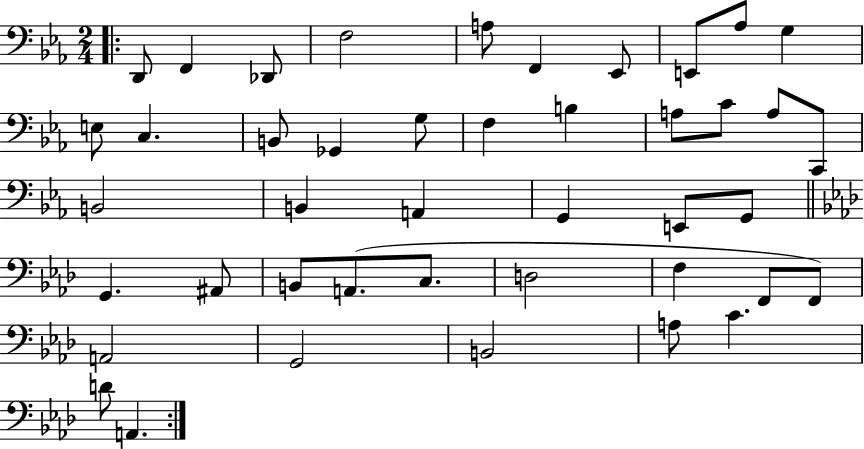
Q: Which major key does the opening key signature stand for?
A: Eb major